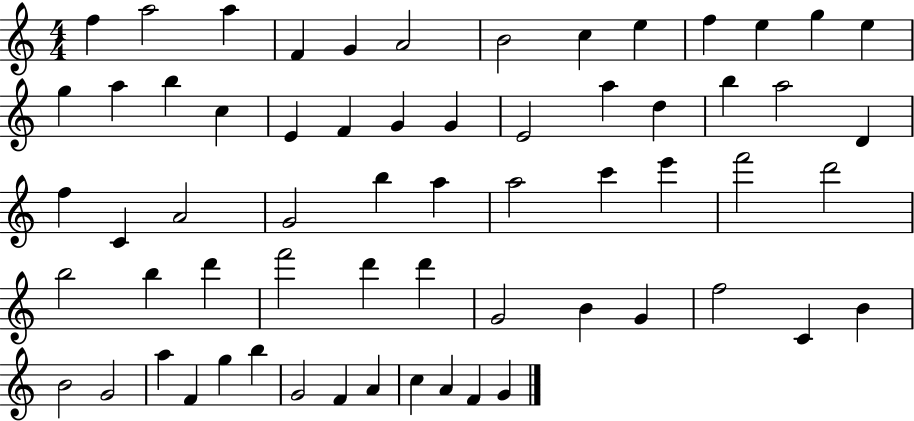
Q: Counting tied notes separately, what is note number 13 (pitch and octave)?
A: E5